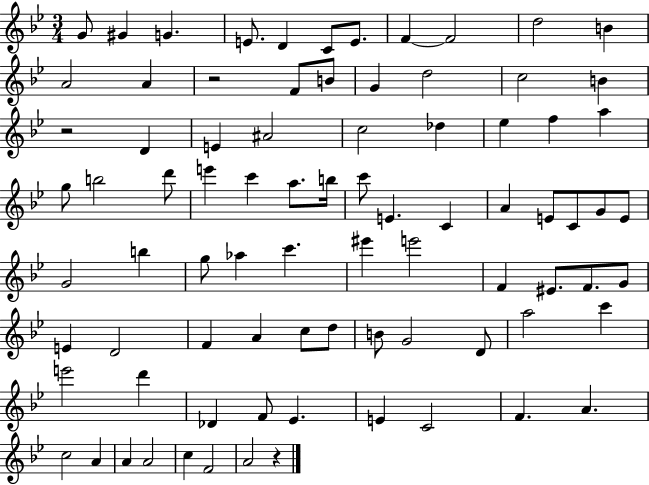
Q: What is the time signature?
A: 3/4